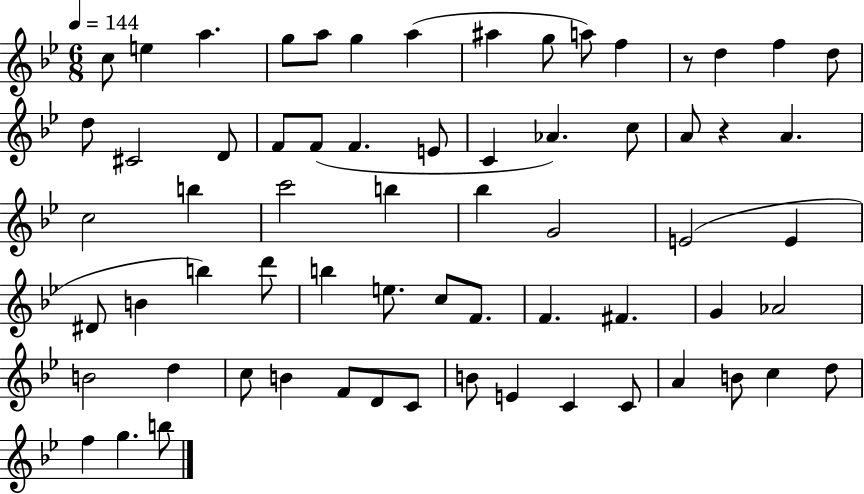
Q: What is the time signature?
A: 6/8